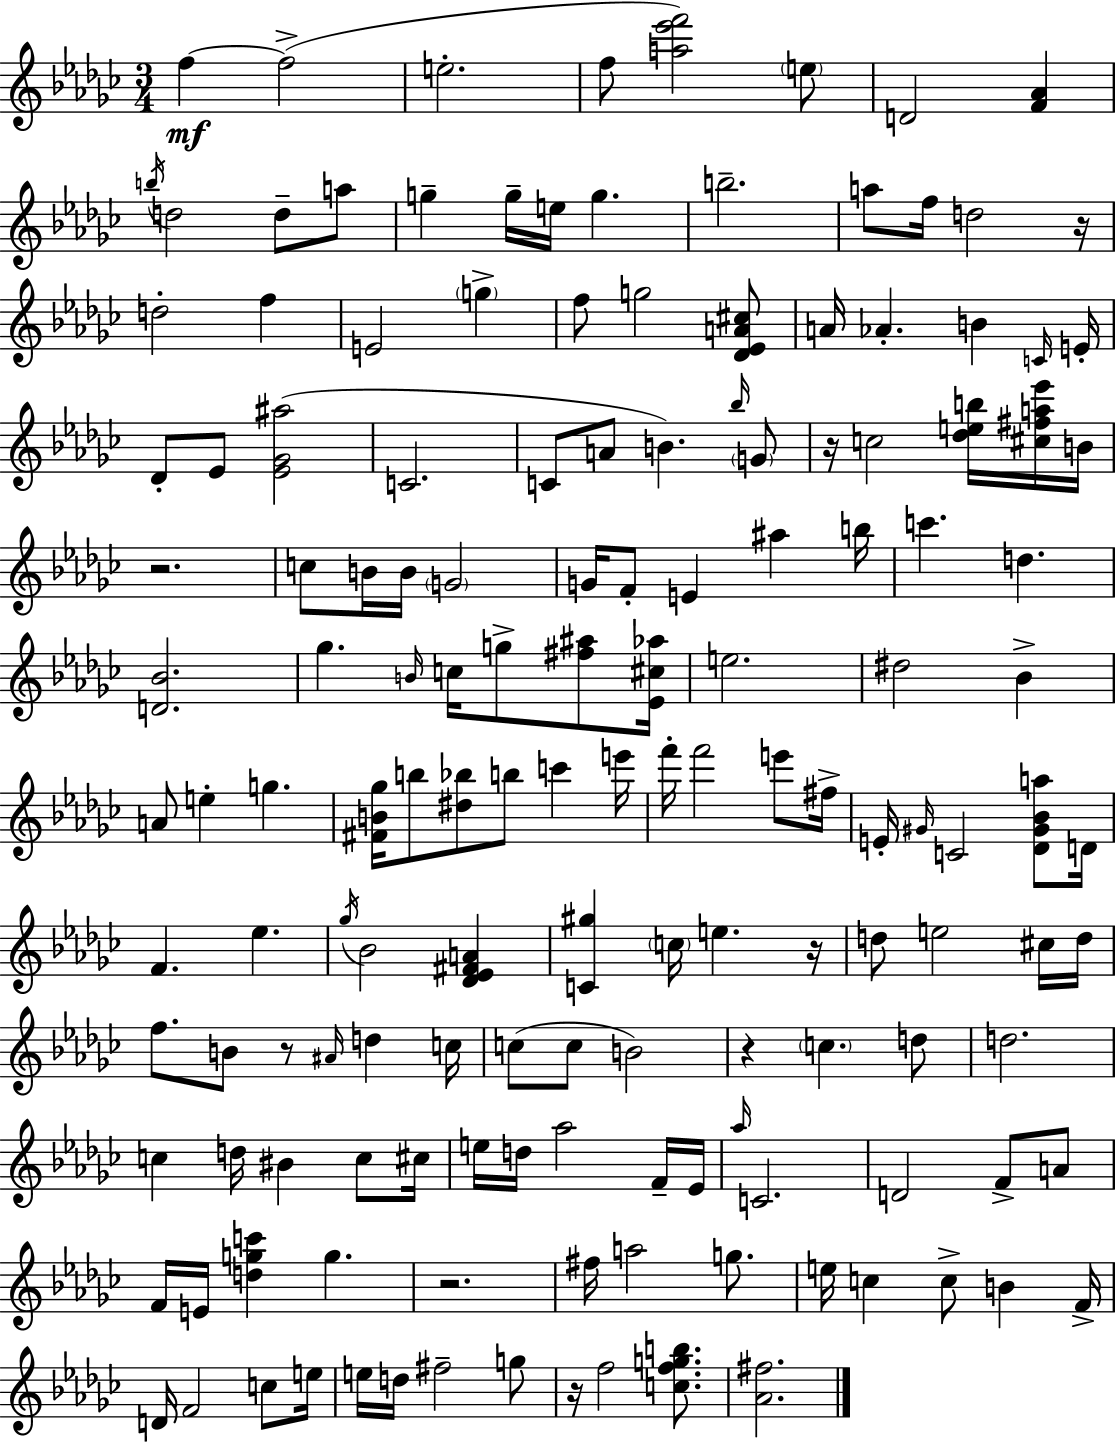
F5/q F5/h E5/h. F5/e [A5,Eb6,F6]/h E5/e D4/h [F4,Ab4]/q {B5/s} D5/h D5/e A5/e G5/q G5/s E5/s G5/q. B5/h. A5/e F5/s D5/h R/s D5/h F5/q E4/h G5/q F5/e G5/h [Db4,Eb4,A4,C#5]/e A4/s Ab4/q. B4/q {C4/s} E4/s Db4/e Eb4/e [Eb4,Gb4,A#5]/h C4/h. C4/e A4/e B4/q. {Bb5/s} G4/e R/s C5/h [Db5,E5,B5]/s [C#5,F#5,A5,Eb6]/s B4/s R/h. C5/e B4/s B4/s G4/h G4/s F4/e E4/q A#5/q B5/s C6/q. D5/q. [D4,Bb4]/h. Gb5/q. {B4/s} C5/s G5/e [F#5,A#5]/e [Eb4,C#5,Ab5]/s E5/h. D#5/h Bb4/q A4/e E5/q G5/q. [F#4,B4,Gb5]/s B5/e [D#5,Bb5]/e B5/e C6/q E6/s F6/s F6/h E6/e F#5/s E4/s {G#4/s} C4/h [Db4,G#4,Bb4,A5]/e D4/s F4/q. Eb5/q. {Gb5/s} Bb4/h [Db4,Eb4,F#4,A4]/q [C4,G#5]/q C5/s E5/q. R/s D5/e E5/h C#5/s D5/s F5/e. B4/e R/e {A#4/s} D5/q C5/s C5/e C5/e B4/h R/q C5/q. D5/e D5/h. C5/q D5/s B#4/q C5/e C#5/s E5/s D5/s Ab5/h F4/s Eb4/s {Ab5/s} C4/h. D4/h F4/e A4/e F4/s E4/s [D5,G5,C6]/q G5/q. R/h. F#5/s A5/h G5/e. E5/s C5/q C5/e B4/q F4/s D4/s F4/h C5/e E5/s E5/s D5/s F#5/h G5/e R/s F5/h [C5,F5,G5,B5]/e. [Ab4,F#5]/h.